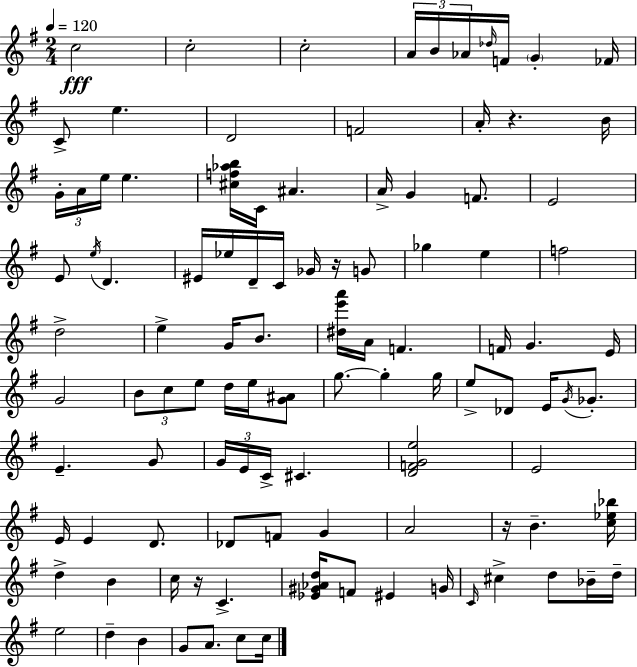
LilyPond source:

{
  \clef treble
  \numericTimeSignature
  \time 2/4
  \key e \minor
  \tempo 4 = 120
  c''2\fff | c''2-. | c''2-. | \tuplet 3/2 { a'16 b'16 aes'16 } \grace { des''16 } f'16 \parenthesize g'4-. fes'16 | \break c'8-> e''4. | d'2 | f'2 | a'16-. r4. b'16 | \break \tuplet 3/2 { g'16-. a'16 e''16 } e''4. | <cis'' f'' aes'' b''>16 c'16 ais'4. | a'16-> g'4 f'8. | e'2 | \break e'8 \acciaccatura { e''16 } d'4. | eis'16 ees''16 d'16-- c'16 ges'16 r16 g'8 | ges''4 e''4 | f''2 | \break d''2-> | e''4-> g'16 b'8. | <dis'' e''' a'''>16 a'16 f'4. | f'16 g'4. e'16 | \break g'2 | \tuplet 3/2 { b'8 c''8 e''8 } d''16 e''16 <g' ais'>8 | g''8.~ g''4-. g''16 | e''8-> des'8 e'16 \acciaccatura { g'16 } ges'8.-. | \break e'4.-- g'8 | \tuplet 3/2 { g'16 e'16 c'16-> } cis'4. | <d' f' g' e''>2 | e'2 | \break e'16 e'4 d'8. | des'8 f'8 g'4 | a'2 | r16 b'4.-- <c'' ees'' bes''>16 | \break d''4-> b'4 | c''16 r16 c'4.-> | <ees' gis' aes' d''>16 f'8 eis'4 g'16 | \grace { c'16 } cis''4-> d''8 bes'16-- d''16-- | \break e''2 | d''4-- b'4 | g'8 a'8. c''8 c''16 | \bar "|."
}